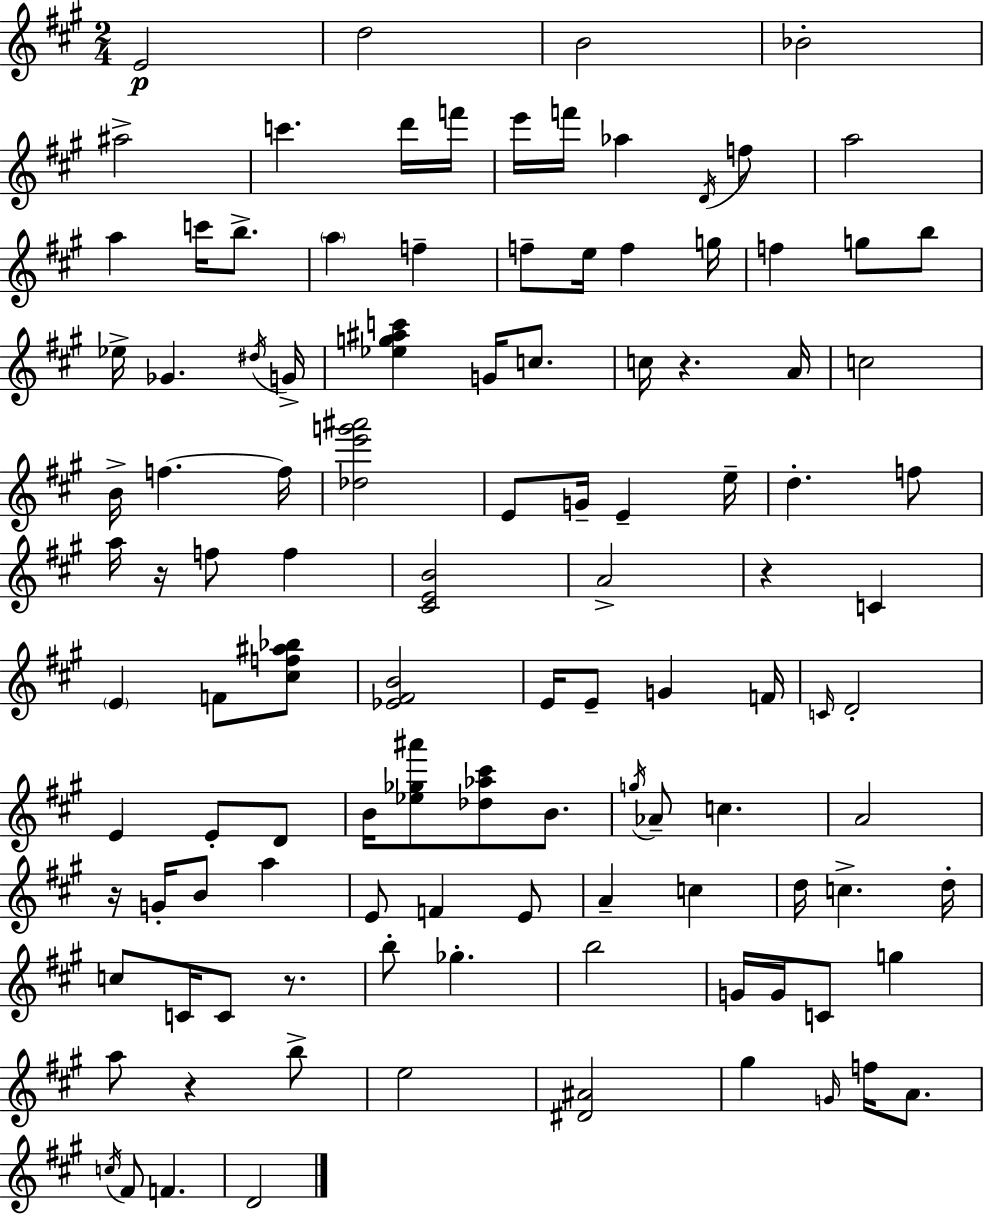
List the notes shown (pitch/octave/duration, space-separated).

E4/h D5/h B4/h Bb4/h A#5/h C6/q. D6/s F6/s E6/s F6/s Ab5/q {D4/s} F5/e A5/h A5/q C6/s B5/e. A5/q F5/q F5/e E5/s F5/q G5/s F5/q G5/e B5/e Eb5/s Gb4/q. {D#5/s} G4/s [Eb5,G5,A#5,C6]/q G4/s C5/e. C5/s R/q. A4/s C5/h B4/s F5/q. F5/s [Db5,E6,G6,A#6]/h E4/e G4/s E4/q E5/s D5/q. F5/e A5/s R/s F5/e F5/q [C#4,E4,B4]/h A4/h R/q C4/q E4/q F4/e [C#5,F5,A#5,Bb5]/e [Eb4,F#4,B4]/h E4/s E4/e G4/q F4/s {C4/s} D4/h E4/q E4/e D4/e B4/s [Eb5,Gb5,A#6]/e [Db5,Ab5,C#6]/e B4/e. {G5/s} Ab4/e C5/q. A4/h R/s G4/s B4/e A5/q E4/e F4/q E4/e A4/q C5/q D5/s C5/q. D5/s C5/e C4/s C4/e R/e. B5/e Gb5/q. B5/h G4/s G4/s C4/e G5/q A5/e R/q B5/e E5/h [D#4,A#4]/h G#5/q {G4/s} F5/s A4/e. {C5/s} F#4/e F4/q. D4/h